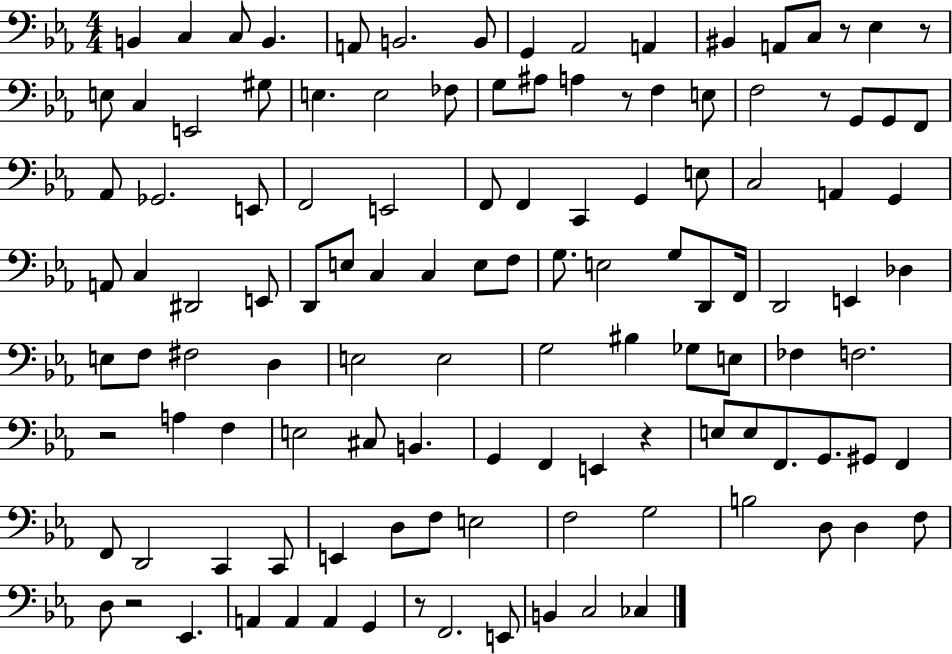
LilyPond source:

{
  \clef bass
  \numericTimeSignature
  \time 4/4
  \key ees \major
  b,4 c4 c8 b,4. | a,8 b,2. b,8 | g,4 aes,2 a,4 | bis,4 a,8 c8 r8 ees4 r8 | \break e8 c4 e,2 gis8 | e4. e2 fes8 | g8 ais8 a4 r8 f4 e8 | f2 r8 g,8 g,8 f,8 | \break aes,8 ges,2. e,8 | f,2 e,2 | f,8 f,4 c,4 g,4 e8 | c2 a,4 g,4 | \break a,8 c4 dis,2 e,8 | d,8 e8 c4 c4 e8 f8 | g8. e2 g8 d,8 f,16 | d,2 e,4 des4 | \break e8 f8 fis2 d4 | e2 e2 | g2 bis4 ges8 e8 | fes4 f2. | \break r2 a4 f4 | e2 cis8 b,4. | g,4 f,4 e,4 r4 | e8 e8 f,8. g,8. gis,8 f,4 | \break f,8 d,2 c,4 c,8 | e,4 d8 f8 e2 | f2 g2 | b2 d8 d4 f8 | \break d8 r2 ees,4. | a,4 a,4 a,4 g,4 | r8 f,2. e,8 | b,4 c2 ces4 | \break \bar "|."
}